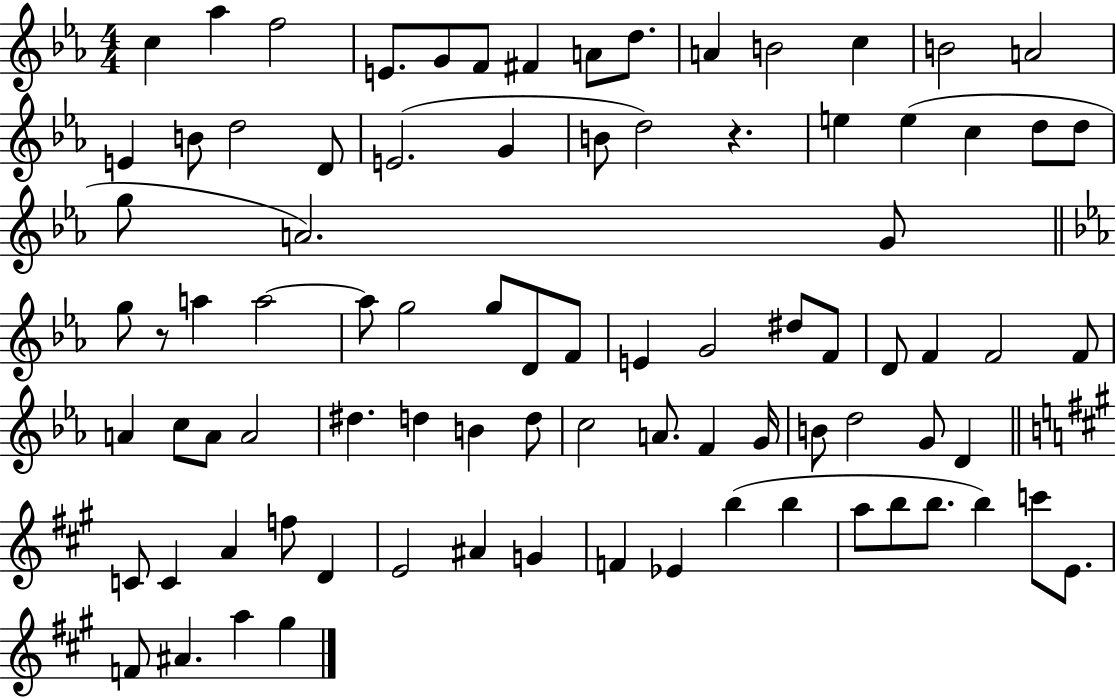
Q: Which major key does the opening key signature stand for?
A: Eb major